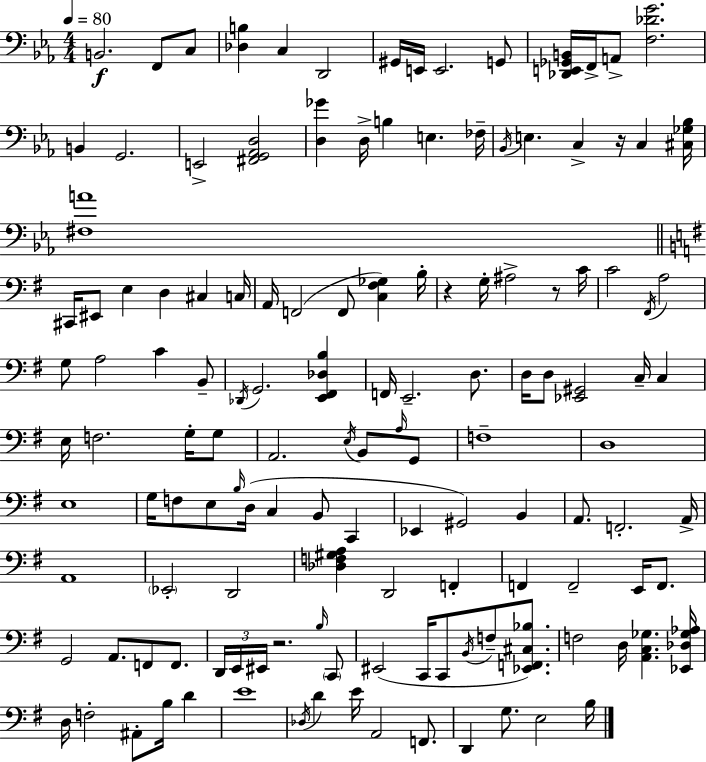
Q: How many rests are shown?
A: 4